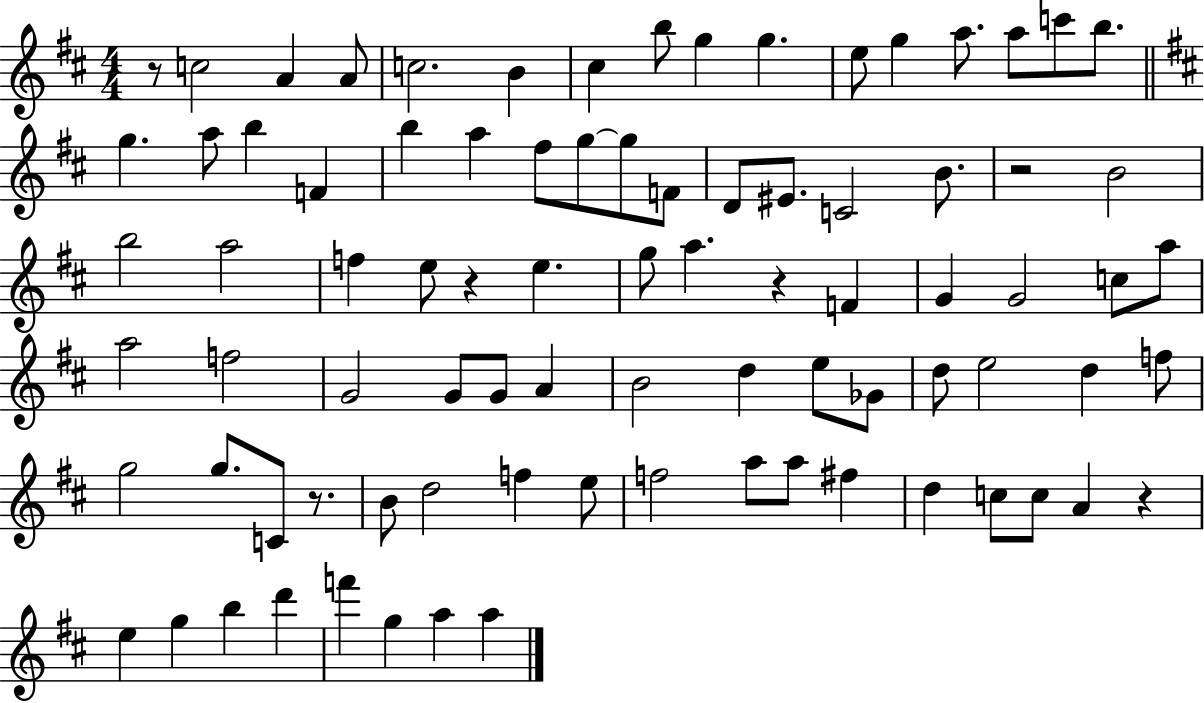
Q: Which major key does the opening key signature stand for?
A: D major